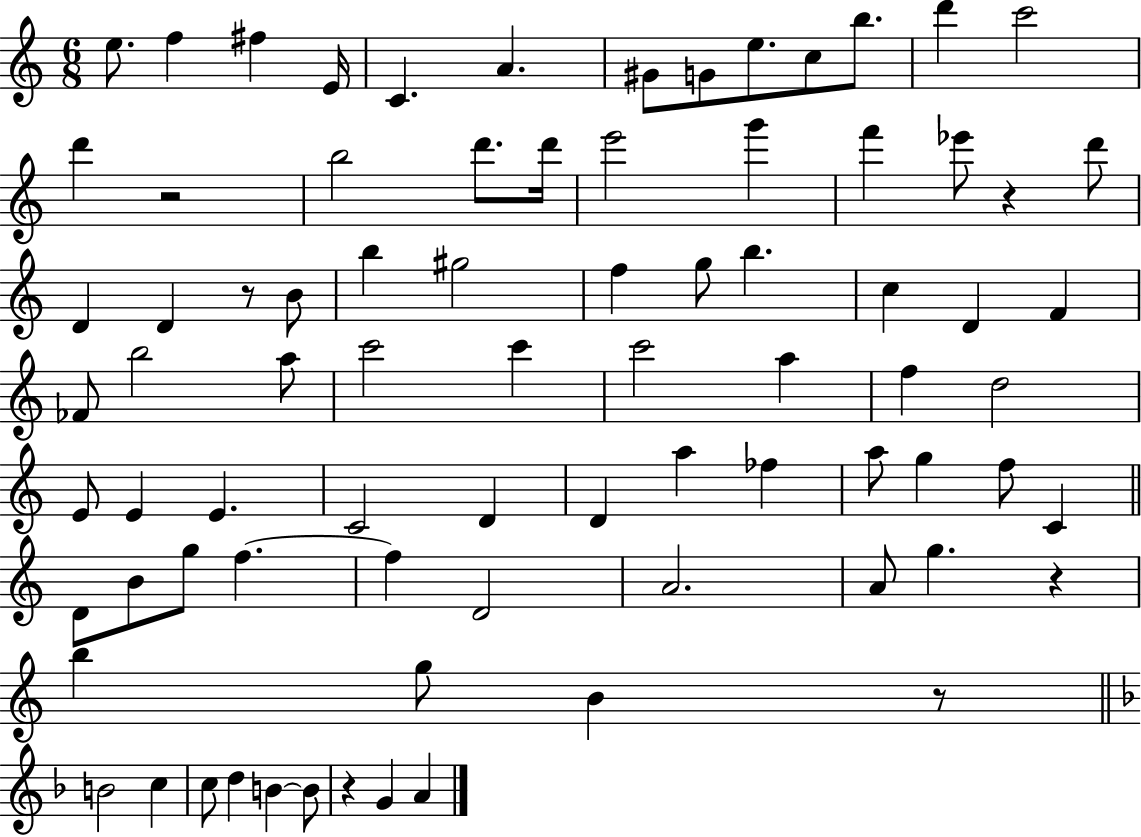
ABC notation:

X:1
T:
M:6/8
L:1/8
K:C
e3/2 f2 ^f2 E/2 | C3 A3 | ^G =G e3/2 c b3/2 | d'2 c'4 |
d'2 z4 | b4 d'3/2 d'/2 | e'4 g'2 | f'2 _e' z2 d' |
D2 D2 z B | b2 ^g4 | f2 g b3 | c2 D2 F2 |
_F b4 a | c'4 c'2 | c'4 a2 | f2 d4 |
E E2 E3 | C4 D2 | D2 a2 _f2 | a g2 f C2 ||
K:C
D B g f3- | f2 D4 | A6 | A g3 z2 |
b2 g B2 z ||
K:Dm
=B4 c2 | c d2 =B2- =B | z2 G2 A2 |]